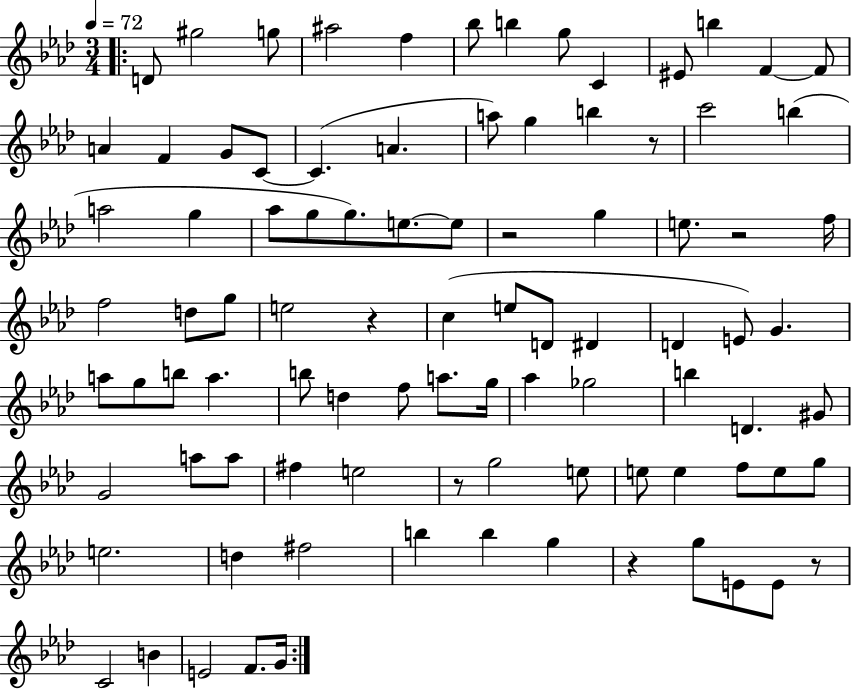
D4/e G#5/h G5/e A#5/h F5/q Bb5/e B5/q G5/e C4/q E#4/e B5/q F4/q F4/e A4/q F4/q G4/e C4/e C4/q. A4/q. A5/e G5/q B5/q R/e C6/h B5/q A5/h G5/q Ab5/e G5/e G5/e. E5/e. E5/e R/h G5/q E5/e. R/h F5/s F5/h D5/e G5/e E5/h R/q C5/q E5/e D4/e D#4/q D4/q E4/e G4/q. A5/e G5/e B5/e A5/q. B5/e D5/q F5/e A5/e. G5/s Ab5/q Gb5/h B5/q D4/q. G#4/e G4/h A5/e A5/e F#5/q E5/h R/e G5/h E5/e E5/e E5/q F5/e E5/e G5/e E5/h. D5/q F#5/h B5/q B5/q G5/q R/q G5/e E4/e E4/e R/e C4/h B4/q E4/h F4/e. G4/s